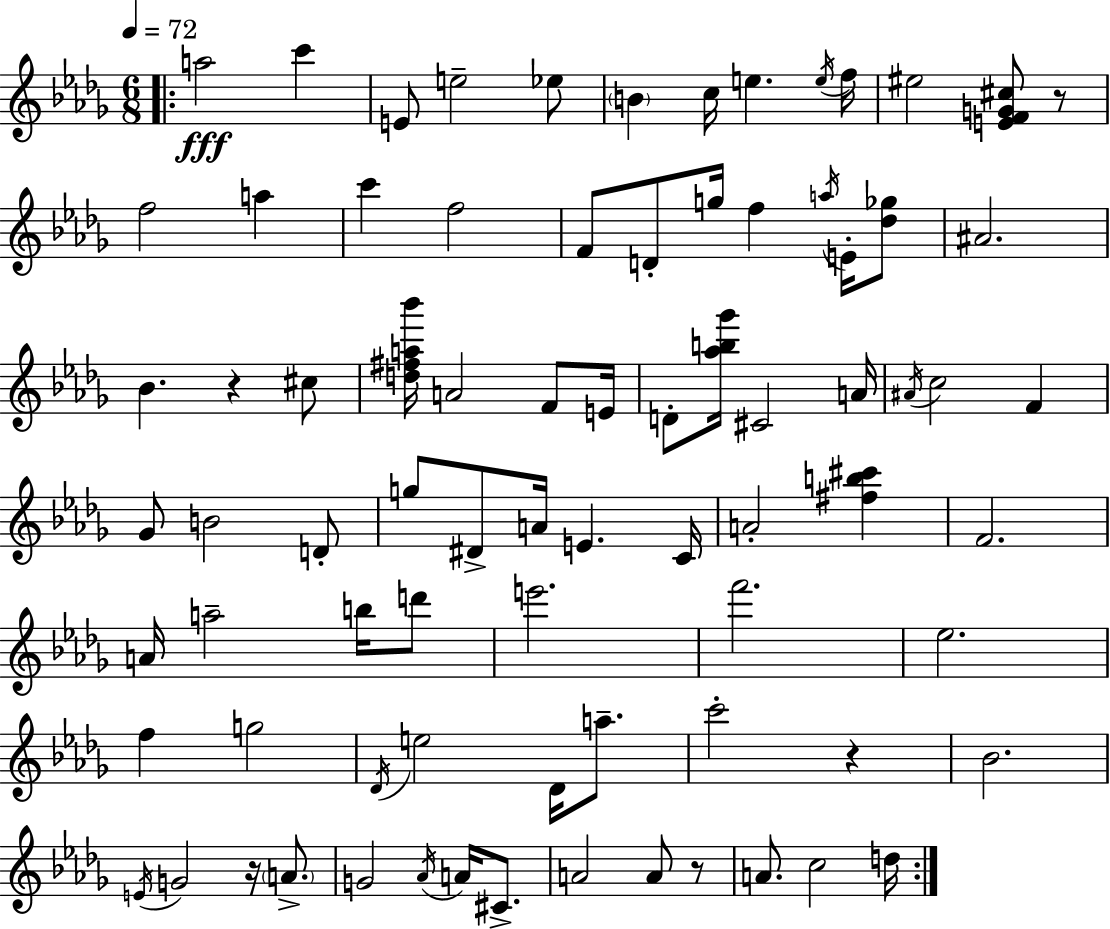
X:1
T:
M:6/8
L:1/8
Q:1/4=72
K:Bbm
|: !fff!=a4 c'2 | =E !tenuto!=e4 _e | =B2 c/2 =e3 {/=e/2} f/2 | ^e4 [=EF=G^c] z |
f4 =a2 | c'2 f4 | F .=D =g/2 f2 {/=a/2} .=E/2 [_d_g] | ^A6 |
B3 z2 ^c | [=d^f=ab']/2 =A4 =F =E/2 | .=D [a=bg']/2 ^C4 =A/2 | {/^A/2} c4 F2 |
G =B4 .=D | =g !accent!^D =A/2 =E3 C/2 | .=A4 [^f=b^c']2 | F6 |
=A/2 !tenuto!=a4 =b/2 =d' | =e'6 | f'6 | e6 |
f2 =g4 | {/D/2} =e4 D/2 !tenuto!=a3/2 | .c'4 z2 | B6 |
{/=E/2} =G4 z/2 !accent!=A3/2 | =G4 {/A/2} =A/2 !accent!^C3/2 | =A4 =A z | =A3/2 c4 =d/2 :|